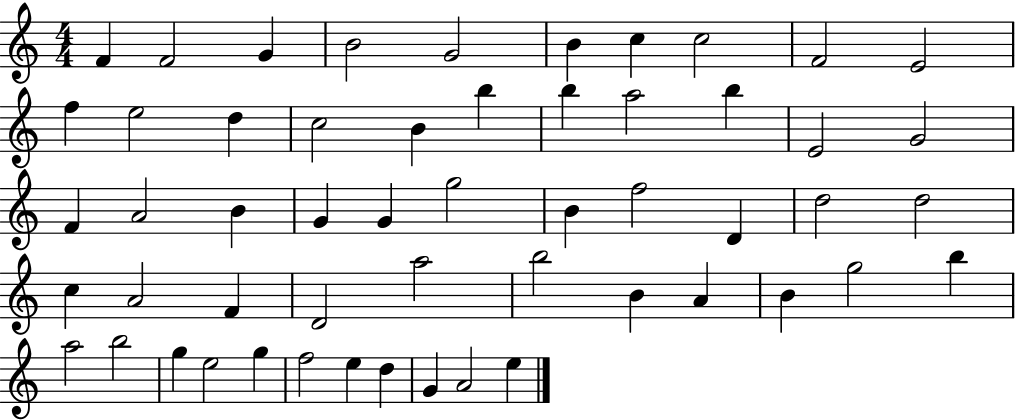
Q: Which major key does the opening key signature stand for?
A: C major